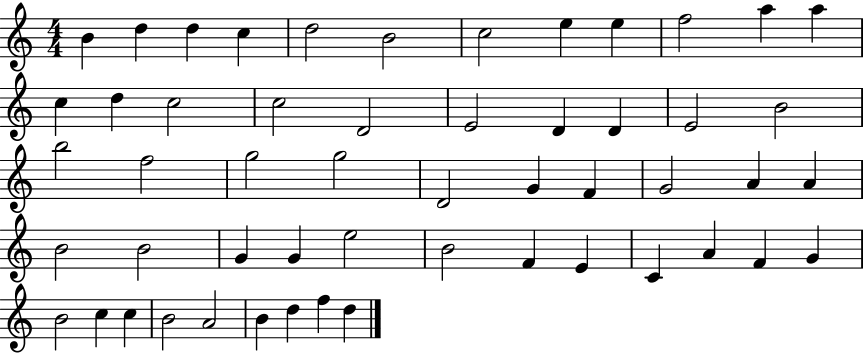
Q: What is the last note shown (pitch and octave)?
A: D5